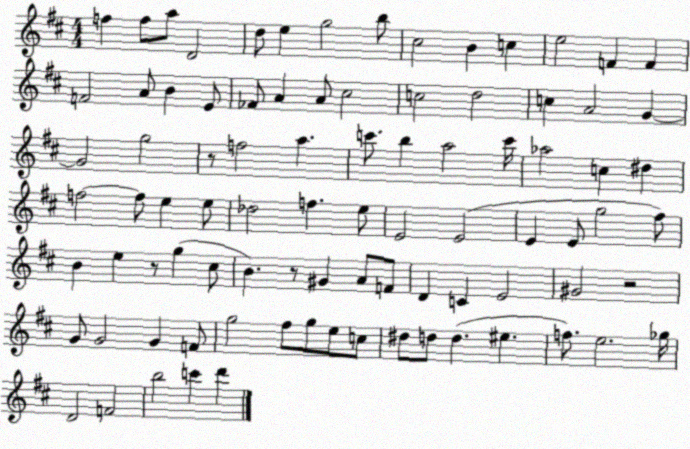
X:1
T:
M:4/4
L:1/8
K:D
=f2 =f a D4 | d e2 g4 b | c4 B2 =c2 | e4 =F2 =F2 |
=F4 A B2 E | _F A2 A c4 | =c4 d4 | =c2 A4 G2- |
G4 g4 | z =f4 a3 | =c'3/2 b2 a4 =c'/2 | _a4 =c2 ^d2 |
=f4- =f e2 e | _d4 =f3 e | E4 (E4 | E2 E g4 f) |
B2 e2 z (g2 c | B3) z ^G2 A =F | D2 =C2 E4 | ^G4 z4 |
G G4 G2 =F | g4 f g e =c | ^d =d (=d3 ^e3 | =f3/2) e6 _g/2 |
D4 =F4 | b4 =c'2 d'2 |]